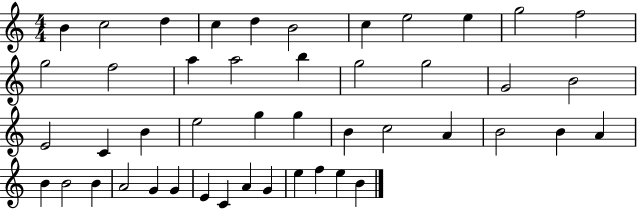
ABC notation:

X:1
T:
M:4/4
L:1/8
K:C
B2 c4 d2 | c2 d2 B4 | c2 e4 e2 | g4 f4 |
g4 f4 | a2 a4 b2 | g4 g4 | G4 B4 |
E4 C2 B2 | e4 g2 g2 | B2 c4 A2 | B4 B2 A2 |
B2 B4 B2 | A4 G2 G2 | E2 C2 A2 G2 | e2 f2 e2 B2 |]